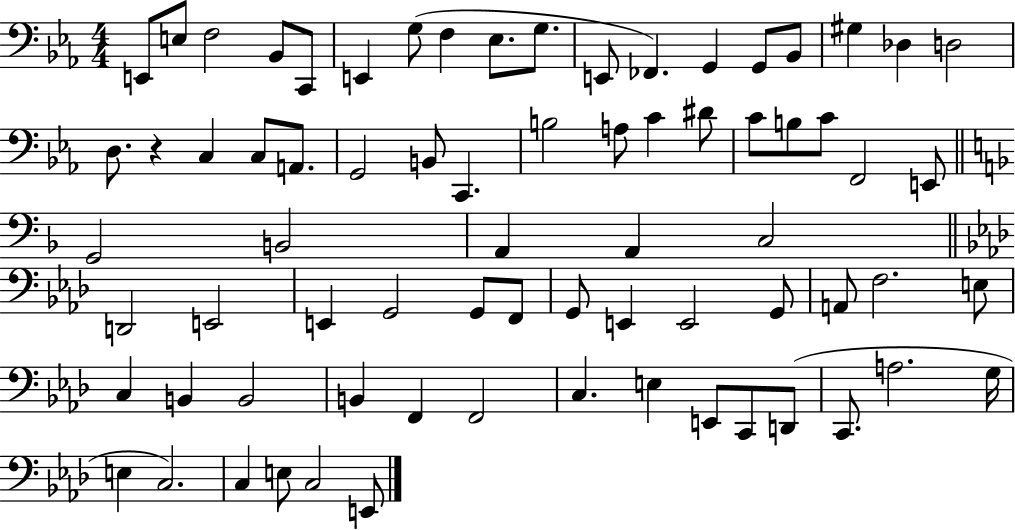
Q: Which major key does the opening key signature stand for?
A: Eb major